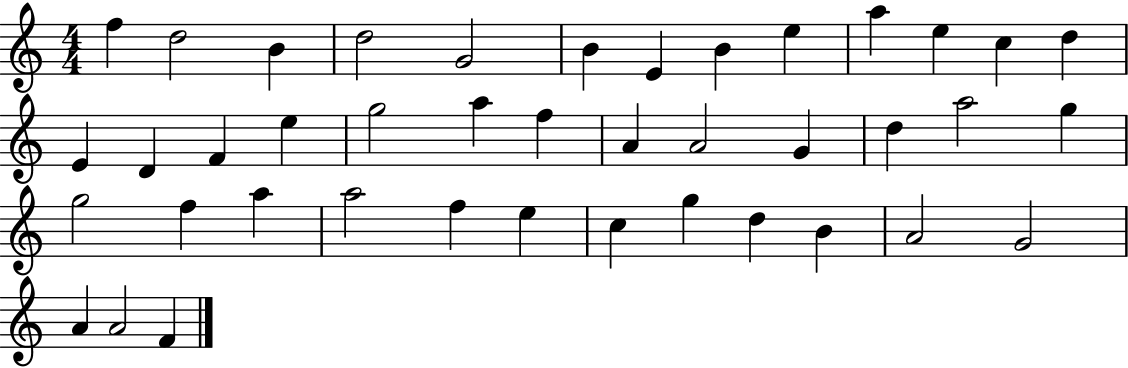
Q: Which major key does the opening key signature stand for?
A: C major